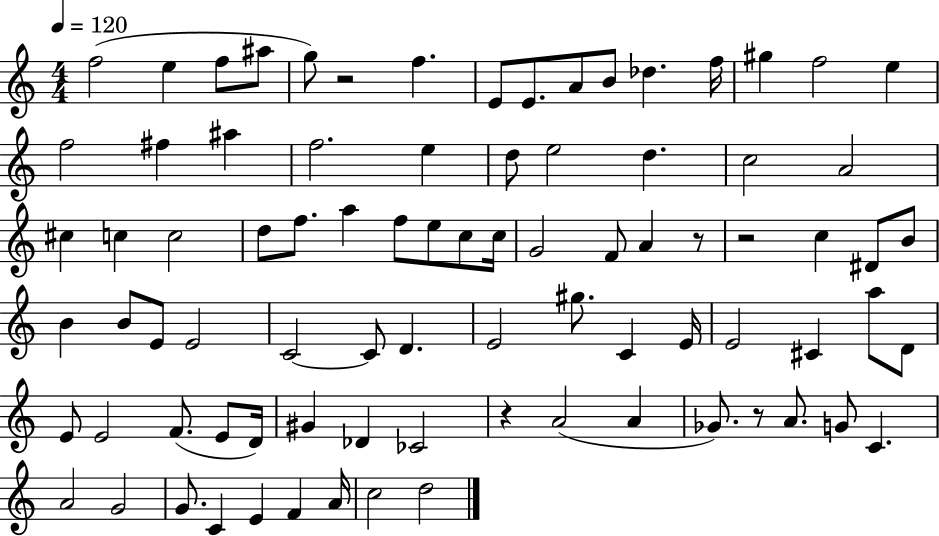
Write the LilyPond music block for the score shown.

{
  \clef treble
  \numericTimeSignature
  \time 4/4
  \key c \major
  \tempo 4 = 120
  f''2( e''4 f''8 ais''8 | g''8) r2 f''4. | e'8 e'8. a'8 b'8 des''4. f''16 | gis''4 f''2 e''4 | \break f''2 fis''4 ais''4 | f''2. e''4 | d''8 e''2 d''4. | c''2 a'2 | \break cis''4 c''4 c''2 | d''8 f''8. a''4 f''8 e''8 c''8 c''16 | g'2 f'8 a'4 r8 | r2 c''4 dis'8 b'8 | \break b'4 b'8 e'8 e'2 | c'2~ c'8 d'4. | e'2 gis''8. c'4 e'16 | e'2 cis'4 a''8 d'8 | \break e'8 e'2 f'8.( e'8 d'16) | gis'4 des'4 ces'2 | r4 a'2( a'4 | ges'8.) r8 a'8. g'8 c'4. | \break a'2 g'2 | g'8. c'4 e'4 f'4 a'16 | c''2 d''2 | \bar "|."
}